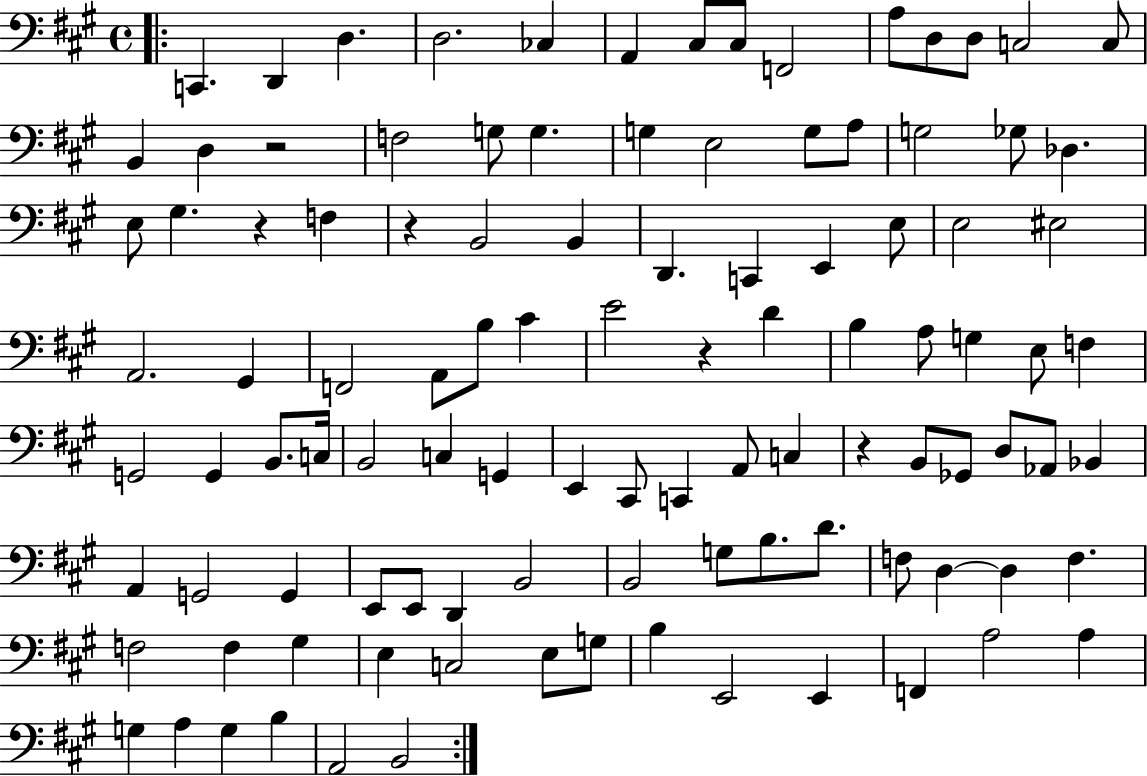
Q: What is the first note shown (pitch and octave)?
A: C2